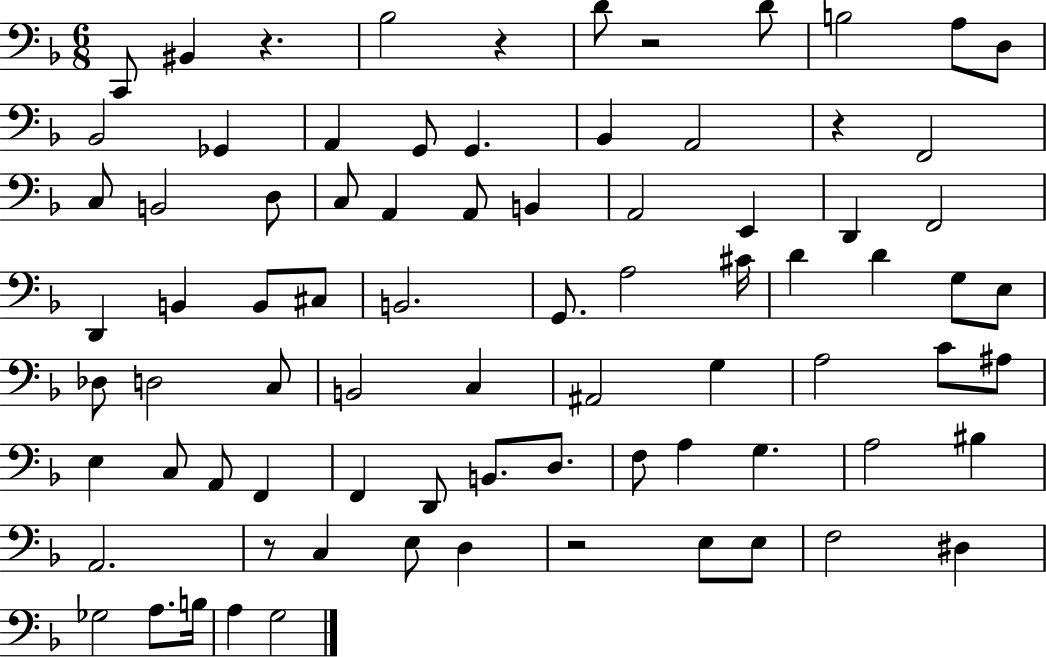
{
  \clef bass
  \numericTimeSignature
  \time 6/8
  \key f \major
  c,8 bis,4 r4. | bes2 r4 | d'8 r2 d'8 | b2 a8 d8 | \break bes,2 ges,4 | a,4 g,8 g,4. | bes,4 a,2 | r4 f,2 | \break c8 b,2 d8 | c8 a,4 a,8 b,4 | a,2 e,4 | d,4 f,2 | \break d,4 b,4 b,8 cis8 | b,2. | g,8. a2 cis'16 | d'4 d'4 g8 e8 | \break des8 d2 c8 | b,2 c4 | ais,2 g4 | a2 c'8 ais8 | \break e4 c8 a,8 f,4 | f,4 d,8 b,8. d8. | f8 a4 g4. | a2 bis4 | \break a,2. | r8 c4 e8 d4 | r2 e8 e8 | f2 dis4 | \break ges2 a8. b16 | a4 g2 | \bar "|."
}